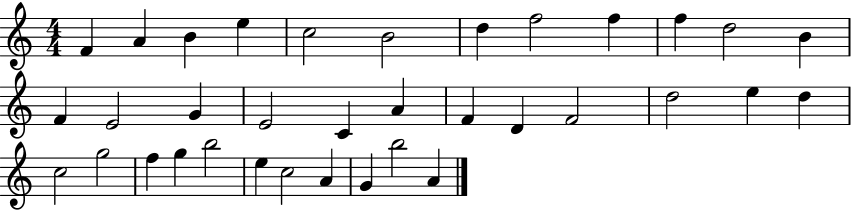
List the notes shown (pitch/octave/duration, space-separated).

F4/q A4/q B4/q E5/q C5/h B4/h D5/q F5/h F5/q F5/q D5/h B4/q F4/q E4/h G4/q E4/h C4/q A4/q F4/q D4/q F4/h D5/h E5/q D5/q C5/h G5/h F5/q G5/q B5/h E5/q C5/h A4/q G4/q B5/h A4/q